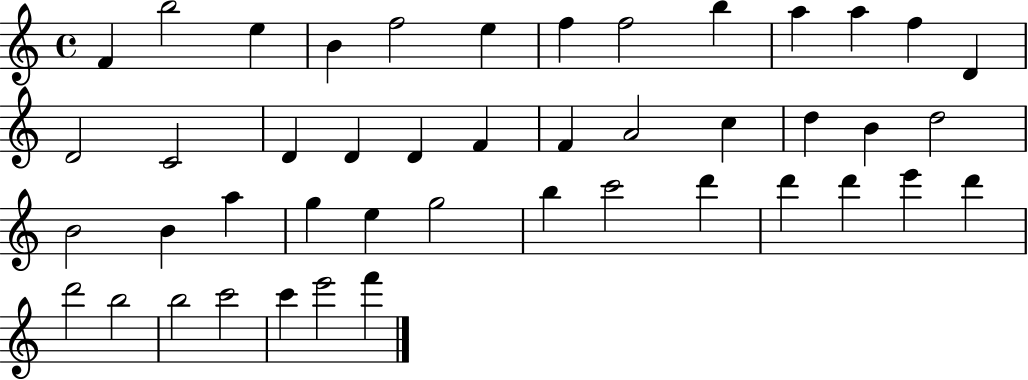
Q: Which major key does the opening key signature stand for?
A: C major